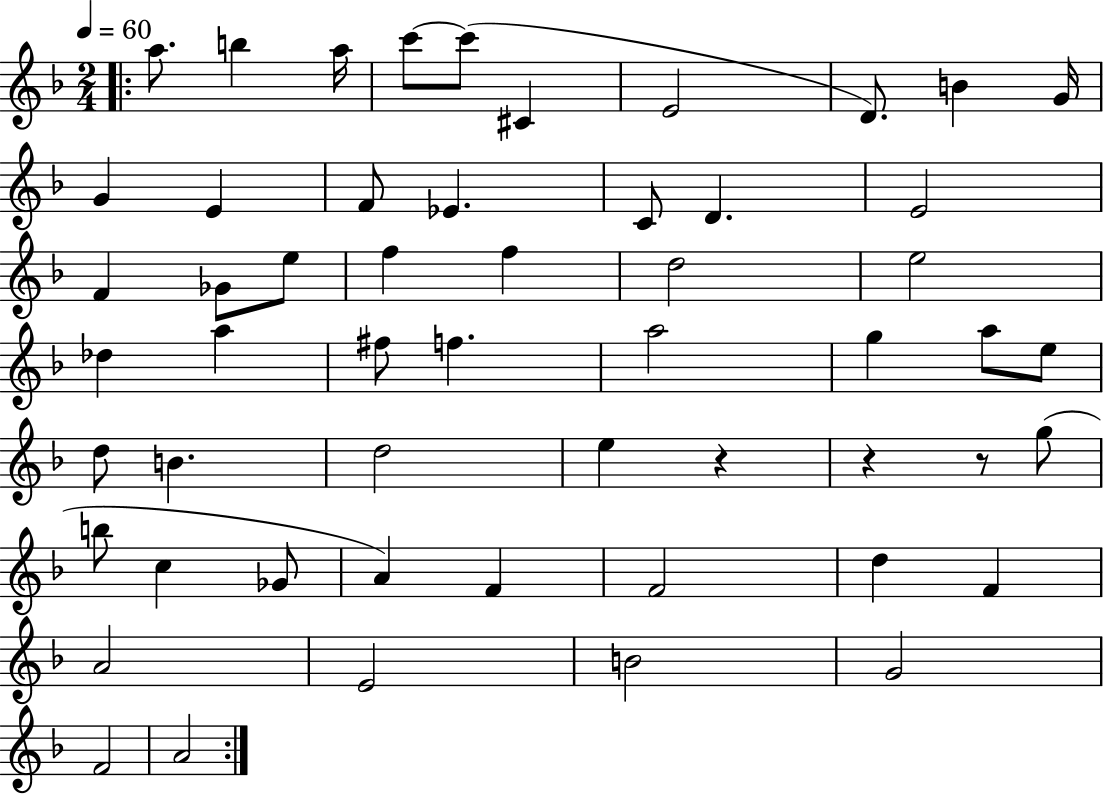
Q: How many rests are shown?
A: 3